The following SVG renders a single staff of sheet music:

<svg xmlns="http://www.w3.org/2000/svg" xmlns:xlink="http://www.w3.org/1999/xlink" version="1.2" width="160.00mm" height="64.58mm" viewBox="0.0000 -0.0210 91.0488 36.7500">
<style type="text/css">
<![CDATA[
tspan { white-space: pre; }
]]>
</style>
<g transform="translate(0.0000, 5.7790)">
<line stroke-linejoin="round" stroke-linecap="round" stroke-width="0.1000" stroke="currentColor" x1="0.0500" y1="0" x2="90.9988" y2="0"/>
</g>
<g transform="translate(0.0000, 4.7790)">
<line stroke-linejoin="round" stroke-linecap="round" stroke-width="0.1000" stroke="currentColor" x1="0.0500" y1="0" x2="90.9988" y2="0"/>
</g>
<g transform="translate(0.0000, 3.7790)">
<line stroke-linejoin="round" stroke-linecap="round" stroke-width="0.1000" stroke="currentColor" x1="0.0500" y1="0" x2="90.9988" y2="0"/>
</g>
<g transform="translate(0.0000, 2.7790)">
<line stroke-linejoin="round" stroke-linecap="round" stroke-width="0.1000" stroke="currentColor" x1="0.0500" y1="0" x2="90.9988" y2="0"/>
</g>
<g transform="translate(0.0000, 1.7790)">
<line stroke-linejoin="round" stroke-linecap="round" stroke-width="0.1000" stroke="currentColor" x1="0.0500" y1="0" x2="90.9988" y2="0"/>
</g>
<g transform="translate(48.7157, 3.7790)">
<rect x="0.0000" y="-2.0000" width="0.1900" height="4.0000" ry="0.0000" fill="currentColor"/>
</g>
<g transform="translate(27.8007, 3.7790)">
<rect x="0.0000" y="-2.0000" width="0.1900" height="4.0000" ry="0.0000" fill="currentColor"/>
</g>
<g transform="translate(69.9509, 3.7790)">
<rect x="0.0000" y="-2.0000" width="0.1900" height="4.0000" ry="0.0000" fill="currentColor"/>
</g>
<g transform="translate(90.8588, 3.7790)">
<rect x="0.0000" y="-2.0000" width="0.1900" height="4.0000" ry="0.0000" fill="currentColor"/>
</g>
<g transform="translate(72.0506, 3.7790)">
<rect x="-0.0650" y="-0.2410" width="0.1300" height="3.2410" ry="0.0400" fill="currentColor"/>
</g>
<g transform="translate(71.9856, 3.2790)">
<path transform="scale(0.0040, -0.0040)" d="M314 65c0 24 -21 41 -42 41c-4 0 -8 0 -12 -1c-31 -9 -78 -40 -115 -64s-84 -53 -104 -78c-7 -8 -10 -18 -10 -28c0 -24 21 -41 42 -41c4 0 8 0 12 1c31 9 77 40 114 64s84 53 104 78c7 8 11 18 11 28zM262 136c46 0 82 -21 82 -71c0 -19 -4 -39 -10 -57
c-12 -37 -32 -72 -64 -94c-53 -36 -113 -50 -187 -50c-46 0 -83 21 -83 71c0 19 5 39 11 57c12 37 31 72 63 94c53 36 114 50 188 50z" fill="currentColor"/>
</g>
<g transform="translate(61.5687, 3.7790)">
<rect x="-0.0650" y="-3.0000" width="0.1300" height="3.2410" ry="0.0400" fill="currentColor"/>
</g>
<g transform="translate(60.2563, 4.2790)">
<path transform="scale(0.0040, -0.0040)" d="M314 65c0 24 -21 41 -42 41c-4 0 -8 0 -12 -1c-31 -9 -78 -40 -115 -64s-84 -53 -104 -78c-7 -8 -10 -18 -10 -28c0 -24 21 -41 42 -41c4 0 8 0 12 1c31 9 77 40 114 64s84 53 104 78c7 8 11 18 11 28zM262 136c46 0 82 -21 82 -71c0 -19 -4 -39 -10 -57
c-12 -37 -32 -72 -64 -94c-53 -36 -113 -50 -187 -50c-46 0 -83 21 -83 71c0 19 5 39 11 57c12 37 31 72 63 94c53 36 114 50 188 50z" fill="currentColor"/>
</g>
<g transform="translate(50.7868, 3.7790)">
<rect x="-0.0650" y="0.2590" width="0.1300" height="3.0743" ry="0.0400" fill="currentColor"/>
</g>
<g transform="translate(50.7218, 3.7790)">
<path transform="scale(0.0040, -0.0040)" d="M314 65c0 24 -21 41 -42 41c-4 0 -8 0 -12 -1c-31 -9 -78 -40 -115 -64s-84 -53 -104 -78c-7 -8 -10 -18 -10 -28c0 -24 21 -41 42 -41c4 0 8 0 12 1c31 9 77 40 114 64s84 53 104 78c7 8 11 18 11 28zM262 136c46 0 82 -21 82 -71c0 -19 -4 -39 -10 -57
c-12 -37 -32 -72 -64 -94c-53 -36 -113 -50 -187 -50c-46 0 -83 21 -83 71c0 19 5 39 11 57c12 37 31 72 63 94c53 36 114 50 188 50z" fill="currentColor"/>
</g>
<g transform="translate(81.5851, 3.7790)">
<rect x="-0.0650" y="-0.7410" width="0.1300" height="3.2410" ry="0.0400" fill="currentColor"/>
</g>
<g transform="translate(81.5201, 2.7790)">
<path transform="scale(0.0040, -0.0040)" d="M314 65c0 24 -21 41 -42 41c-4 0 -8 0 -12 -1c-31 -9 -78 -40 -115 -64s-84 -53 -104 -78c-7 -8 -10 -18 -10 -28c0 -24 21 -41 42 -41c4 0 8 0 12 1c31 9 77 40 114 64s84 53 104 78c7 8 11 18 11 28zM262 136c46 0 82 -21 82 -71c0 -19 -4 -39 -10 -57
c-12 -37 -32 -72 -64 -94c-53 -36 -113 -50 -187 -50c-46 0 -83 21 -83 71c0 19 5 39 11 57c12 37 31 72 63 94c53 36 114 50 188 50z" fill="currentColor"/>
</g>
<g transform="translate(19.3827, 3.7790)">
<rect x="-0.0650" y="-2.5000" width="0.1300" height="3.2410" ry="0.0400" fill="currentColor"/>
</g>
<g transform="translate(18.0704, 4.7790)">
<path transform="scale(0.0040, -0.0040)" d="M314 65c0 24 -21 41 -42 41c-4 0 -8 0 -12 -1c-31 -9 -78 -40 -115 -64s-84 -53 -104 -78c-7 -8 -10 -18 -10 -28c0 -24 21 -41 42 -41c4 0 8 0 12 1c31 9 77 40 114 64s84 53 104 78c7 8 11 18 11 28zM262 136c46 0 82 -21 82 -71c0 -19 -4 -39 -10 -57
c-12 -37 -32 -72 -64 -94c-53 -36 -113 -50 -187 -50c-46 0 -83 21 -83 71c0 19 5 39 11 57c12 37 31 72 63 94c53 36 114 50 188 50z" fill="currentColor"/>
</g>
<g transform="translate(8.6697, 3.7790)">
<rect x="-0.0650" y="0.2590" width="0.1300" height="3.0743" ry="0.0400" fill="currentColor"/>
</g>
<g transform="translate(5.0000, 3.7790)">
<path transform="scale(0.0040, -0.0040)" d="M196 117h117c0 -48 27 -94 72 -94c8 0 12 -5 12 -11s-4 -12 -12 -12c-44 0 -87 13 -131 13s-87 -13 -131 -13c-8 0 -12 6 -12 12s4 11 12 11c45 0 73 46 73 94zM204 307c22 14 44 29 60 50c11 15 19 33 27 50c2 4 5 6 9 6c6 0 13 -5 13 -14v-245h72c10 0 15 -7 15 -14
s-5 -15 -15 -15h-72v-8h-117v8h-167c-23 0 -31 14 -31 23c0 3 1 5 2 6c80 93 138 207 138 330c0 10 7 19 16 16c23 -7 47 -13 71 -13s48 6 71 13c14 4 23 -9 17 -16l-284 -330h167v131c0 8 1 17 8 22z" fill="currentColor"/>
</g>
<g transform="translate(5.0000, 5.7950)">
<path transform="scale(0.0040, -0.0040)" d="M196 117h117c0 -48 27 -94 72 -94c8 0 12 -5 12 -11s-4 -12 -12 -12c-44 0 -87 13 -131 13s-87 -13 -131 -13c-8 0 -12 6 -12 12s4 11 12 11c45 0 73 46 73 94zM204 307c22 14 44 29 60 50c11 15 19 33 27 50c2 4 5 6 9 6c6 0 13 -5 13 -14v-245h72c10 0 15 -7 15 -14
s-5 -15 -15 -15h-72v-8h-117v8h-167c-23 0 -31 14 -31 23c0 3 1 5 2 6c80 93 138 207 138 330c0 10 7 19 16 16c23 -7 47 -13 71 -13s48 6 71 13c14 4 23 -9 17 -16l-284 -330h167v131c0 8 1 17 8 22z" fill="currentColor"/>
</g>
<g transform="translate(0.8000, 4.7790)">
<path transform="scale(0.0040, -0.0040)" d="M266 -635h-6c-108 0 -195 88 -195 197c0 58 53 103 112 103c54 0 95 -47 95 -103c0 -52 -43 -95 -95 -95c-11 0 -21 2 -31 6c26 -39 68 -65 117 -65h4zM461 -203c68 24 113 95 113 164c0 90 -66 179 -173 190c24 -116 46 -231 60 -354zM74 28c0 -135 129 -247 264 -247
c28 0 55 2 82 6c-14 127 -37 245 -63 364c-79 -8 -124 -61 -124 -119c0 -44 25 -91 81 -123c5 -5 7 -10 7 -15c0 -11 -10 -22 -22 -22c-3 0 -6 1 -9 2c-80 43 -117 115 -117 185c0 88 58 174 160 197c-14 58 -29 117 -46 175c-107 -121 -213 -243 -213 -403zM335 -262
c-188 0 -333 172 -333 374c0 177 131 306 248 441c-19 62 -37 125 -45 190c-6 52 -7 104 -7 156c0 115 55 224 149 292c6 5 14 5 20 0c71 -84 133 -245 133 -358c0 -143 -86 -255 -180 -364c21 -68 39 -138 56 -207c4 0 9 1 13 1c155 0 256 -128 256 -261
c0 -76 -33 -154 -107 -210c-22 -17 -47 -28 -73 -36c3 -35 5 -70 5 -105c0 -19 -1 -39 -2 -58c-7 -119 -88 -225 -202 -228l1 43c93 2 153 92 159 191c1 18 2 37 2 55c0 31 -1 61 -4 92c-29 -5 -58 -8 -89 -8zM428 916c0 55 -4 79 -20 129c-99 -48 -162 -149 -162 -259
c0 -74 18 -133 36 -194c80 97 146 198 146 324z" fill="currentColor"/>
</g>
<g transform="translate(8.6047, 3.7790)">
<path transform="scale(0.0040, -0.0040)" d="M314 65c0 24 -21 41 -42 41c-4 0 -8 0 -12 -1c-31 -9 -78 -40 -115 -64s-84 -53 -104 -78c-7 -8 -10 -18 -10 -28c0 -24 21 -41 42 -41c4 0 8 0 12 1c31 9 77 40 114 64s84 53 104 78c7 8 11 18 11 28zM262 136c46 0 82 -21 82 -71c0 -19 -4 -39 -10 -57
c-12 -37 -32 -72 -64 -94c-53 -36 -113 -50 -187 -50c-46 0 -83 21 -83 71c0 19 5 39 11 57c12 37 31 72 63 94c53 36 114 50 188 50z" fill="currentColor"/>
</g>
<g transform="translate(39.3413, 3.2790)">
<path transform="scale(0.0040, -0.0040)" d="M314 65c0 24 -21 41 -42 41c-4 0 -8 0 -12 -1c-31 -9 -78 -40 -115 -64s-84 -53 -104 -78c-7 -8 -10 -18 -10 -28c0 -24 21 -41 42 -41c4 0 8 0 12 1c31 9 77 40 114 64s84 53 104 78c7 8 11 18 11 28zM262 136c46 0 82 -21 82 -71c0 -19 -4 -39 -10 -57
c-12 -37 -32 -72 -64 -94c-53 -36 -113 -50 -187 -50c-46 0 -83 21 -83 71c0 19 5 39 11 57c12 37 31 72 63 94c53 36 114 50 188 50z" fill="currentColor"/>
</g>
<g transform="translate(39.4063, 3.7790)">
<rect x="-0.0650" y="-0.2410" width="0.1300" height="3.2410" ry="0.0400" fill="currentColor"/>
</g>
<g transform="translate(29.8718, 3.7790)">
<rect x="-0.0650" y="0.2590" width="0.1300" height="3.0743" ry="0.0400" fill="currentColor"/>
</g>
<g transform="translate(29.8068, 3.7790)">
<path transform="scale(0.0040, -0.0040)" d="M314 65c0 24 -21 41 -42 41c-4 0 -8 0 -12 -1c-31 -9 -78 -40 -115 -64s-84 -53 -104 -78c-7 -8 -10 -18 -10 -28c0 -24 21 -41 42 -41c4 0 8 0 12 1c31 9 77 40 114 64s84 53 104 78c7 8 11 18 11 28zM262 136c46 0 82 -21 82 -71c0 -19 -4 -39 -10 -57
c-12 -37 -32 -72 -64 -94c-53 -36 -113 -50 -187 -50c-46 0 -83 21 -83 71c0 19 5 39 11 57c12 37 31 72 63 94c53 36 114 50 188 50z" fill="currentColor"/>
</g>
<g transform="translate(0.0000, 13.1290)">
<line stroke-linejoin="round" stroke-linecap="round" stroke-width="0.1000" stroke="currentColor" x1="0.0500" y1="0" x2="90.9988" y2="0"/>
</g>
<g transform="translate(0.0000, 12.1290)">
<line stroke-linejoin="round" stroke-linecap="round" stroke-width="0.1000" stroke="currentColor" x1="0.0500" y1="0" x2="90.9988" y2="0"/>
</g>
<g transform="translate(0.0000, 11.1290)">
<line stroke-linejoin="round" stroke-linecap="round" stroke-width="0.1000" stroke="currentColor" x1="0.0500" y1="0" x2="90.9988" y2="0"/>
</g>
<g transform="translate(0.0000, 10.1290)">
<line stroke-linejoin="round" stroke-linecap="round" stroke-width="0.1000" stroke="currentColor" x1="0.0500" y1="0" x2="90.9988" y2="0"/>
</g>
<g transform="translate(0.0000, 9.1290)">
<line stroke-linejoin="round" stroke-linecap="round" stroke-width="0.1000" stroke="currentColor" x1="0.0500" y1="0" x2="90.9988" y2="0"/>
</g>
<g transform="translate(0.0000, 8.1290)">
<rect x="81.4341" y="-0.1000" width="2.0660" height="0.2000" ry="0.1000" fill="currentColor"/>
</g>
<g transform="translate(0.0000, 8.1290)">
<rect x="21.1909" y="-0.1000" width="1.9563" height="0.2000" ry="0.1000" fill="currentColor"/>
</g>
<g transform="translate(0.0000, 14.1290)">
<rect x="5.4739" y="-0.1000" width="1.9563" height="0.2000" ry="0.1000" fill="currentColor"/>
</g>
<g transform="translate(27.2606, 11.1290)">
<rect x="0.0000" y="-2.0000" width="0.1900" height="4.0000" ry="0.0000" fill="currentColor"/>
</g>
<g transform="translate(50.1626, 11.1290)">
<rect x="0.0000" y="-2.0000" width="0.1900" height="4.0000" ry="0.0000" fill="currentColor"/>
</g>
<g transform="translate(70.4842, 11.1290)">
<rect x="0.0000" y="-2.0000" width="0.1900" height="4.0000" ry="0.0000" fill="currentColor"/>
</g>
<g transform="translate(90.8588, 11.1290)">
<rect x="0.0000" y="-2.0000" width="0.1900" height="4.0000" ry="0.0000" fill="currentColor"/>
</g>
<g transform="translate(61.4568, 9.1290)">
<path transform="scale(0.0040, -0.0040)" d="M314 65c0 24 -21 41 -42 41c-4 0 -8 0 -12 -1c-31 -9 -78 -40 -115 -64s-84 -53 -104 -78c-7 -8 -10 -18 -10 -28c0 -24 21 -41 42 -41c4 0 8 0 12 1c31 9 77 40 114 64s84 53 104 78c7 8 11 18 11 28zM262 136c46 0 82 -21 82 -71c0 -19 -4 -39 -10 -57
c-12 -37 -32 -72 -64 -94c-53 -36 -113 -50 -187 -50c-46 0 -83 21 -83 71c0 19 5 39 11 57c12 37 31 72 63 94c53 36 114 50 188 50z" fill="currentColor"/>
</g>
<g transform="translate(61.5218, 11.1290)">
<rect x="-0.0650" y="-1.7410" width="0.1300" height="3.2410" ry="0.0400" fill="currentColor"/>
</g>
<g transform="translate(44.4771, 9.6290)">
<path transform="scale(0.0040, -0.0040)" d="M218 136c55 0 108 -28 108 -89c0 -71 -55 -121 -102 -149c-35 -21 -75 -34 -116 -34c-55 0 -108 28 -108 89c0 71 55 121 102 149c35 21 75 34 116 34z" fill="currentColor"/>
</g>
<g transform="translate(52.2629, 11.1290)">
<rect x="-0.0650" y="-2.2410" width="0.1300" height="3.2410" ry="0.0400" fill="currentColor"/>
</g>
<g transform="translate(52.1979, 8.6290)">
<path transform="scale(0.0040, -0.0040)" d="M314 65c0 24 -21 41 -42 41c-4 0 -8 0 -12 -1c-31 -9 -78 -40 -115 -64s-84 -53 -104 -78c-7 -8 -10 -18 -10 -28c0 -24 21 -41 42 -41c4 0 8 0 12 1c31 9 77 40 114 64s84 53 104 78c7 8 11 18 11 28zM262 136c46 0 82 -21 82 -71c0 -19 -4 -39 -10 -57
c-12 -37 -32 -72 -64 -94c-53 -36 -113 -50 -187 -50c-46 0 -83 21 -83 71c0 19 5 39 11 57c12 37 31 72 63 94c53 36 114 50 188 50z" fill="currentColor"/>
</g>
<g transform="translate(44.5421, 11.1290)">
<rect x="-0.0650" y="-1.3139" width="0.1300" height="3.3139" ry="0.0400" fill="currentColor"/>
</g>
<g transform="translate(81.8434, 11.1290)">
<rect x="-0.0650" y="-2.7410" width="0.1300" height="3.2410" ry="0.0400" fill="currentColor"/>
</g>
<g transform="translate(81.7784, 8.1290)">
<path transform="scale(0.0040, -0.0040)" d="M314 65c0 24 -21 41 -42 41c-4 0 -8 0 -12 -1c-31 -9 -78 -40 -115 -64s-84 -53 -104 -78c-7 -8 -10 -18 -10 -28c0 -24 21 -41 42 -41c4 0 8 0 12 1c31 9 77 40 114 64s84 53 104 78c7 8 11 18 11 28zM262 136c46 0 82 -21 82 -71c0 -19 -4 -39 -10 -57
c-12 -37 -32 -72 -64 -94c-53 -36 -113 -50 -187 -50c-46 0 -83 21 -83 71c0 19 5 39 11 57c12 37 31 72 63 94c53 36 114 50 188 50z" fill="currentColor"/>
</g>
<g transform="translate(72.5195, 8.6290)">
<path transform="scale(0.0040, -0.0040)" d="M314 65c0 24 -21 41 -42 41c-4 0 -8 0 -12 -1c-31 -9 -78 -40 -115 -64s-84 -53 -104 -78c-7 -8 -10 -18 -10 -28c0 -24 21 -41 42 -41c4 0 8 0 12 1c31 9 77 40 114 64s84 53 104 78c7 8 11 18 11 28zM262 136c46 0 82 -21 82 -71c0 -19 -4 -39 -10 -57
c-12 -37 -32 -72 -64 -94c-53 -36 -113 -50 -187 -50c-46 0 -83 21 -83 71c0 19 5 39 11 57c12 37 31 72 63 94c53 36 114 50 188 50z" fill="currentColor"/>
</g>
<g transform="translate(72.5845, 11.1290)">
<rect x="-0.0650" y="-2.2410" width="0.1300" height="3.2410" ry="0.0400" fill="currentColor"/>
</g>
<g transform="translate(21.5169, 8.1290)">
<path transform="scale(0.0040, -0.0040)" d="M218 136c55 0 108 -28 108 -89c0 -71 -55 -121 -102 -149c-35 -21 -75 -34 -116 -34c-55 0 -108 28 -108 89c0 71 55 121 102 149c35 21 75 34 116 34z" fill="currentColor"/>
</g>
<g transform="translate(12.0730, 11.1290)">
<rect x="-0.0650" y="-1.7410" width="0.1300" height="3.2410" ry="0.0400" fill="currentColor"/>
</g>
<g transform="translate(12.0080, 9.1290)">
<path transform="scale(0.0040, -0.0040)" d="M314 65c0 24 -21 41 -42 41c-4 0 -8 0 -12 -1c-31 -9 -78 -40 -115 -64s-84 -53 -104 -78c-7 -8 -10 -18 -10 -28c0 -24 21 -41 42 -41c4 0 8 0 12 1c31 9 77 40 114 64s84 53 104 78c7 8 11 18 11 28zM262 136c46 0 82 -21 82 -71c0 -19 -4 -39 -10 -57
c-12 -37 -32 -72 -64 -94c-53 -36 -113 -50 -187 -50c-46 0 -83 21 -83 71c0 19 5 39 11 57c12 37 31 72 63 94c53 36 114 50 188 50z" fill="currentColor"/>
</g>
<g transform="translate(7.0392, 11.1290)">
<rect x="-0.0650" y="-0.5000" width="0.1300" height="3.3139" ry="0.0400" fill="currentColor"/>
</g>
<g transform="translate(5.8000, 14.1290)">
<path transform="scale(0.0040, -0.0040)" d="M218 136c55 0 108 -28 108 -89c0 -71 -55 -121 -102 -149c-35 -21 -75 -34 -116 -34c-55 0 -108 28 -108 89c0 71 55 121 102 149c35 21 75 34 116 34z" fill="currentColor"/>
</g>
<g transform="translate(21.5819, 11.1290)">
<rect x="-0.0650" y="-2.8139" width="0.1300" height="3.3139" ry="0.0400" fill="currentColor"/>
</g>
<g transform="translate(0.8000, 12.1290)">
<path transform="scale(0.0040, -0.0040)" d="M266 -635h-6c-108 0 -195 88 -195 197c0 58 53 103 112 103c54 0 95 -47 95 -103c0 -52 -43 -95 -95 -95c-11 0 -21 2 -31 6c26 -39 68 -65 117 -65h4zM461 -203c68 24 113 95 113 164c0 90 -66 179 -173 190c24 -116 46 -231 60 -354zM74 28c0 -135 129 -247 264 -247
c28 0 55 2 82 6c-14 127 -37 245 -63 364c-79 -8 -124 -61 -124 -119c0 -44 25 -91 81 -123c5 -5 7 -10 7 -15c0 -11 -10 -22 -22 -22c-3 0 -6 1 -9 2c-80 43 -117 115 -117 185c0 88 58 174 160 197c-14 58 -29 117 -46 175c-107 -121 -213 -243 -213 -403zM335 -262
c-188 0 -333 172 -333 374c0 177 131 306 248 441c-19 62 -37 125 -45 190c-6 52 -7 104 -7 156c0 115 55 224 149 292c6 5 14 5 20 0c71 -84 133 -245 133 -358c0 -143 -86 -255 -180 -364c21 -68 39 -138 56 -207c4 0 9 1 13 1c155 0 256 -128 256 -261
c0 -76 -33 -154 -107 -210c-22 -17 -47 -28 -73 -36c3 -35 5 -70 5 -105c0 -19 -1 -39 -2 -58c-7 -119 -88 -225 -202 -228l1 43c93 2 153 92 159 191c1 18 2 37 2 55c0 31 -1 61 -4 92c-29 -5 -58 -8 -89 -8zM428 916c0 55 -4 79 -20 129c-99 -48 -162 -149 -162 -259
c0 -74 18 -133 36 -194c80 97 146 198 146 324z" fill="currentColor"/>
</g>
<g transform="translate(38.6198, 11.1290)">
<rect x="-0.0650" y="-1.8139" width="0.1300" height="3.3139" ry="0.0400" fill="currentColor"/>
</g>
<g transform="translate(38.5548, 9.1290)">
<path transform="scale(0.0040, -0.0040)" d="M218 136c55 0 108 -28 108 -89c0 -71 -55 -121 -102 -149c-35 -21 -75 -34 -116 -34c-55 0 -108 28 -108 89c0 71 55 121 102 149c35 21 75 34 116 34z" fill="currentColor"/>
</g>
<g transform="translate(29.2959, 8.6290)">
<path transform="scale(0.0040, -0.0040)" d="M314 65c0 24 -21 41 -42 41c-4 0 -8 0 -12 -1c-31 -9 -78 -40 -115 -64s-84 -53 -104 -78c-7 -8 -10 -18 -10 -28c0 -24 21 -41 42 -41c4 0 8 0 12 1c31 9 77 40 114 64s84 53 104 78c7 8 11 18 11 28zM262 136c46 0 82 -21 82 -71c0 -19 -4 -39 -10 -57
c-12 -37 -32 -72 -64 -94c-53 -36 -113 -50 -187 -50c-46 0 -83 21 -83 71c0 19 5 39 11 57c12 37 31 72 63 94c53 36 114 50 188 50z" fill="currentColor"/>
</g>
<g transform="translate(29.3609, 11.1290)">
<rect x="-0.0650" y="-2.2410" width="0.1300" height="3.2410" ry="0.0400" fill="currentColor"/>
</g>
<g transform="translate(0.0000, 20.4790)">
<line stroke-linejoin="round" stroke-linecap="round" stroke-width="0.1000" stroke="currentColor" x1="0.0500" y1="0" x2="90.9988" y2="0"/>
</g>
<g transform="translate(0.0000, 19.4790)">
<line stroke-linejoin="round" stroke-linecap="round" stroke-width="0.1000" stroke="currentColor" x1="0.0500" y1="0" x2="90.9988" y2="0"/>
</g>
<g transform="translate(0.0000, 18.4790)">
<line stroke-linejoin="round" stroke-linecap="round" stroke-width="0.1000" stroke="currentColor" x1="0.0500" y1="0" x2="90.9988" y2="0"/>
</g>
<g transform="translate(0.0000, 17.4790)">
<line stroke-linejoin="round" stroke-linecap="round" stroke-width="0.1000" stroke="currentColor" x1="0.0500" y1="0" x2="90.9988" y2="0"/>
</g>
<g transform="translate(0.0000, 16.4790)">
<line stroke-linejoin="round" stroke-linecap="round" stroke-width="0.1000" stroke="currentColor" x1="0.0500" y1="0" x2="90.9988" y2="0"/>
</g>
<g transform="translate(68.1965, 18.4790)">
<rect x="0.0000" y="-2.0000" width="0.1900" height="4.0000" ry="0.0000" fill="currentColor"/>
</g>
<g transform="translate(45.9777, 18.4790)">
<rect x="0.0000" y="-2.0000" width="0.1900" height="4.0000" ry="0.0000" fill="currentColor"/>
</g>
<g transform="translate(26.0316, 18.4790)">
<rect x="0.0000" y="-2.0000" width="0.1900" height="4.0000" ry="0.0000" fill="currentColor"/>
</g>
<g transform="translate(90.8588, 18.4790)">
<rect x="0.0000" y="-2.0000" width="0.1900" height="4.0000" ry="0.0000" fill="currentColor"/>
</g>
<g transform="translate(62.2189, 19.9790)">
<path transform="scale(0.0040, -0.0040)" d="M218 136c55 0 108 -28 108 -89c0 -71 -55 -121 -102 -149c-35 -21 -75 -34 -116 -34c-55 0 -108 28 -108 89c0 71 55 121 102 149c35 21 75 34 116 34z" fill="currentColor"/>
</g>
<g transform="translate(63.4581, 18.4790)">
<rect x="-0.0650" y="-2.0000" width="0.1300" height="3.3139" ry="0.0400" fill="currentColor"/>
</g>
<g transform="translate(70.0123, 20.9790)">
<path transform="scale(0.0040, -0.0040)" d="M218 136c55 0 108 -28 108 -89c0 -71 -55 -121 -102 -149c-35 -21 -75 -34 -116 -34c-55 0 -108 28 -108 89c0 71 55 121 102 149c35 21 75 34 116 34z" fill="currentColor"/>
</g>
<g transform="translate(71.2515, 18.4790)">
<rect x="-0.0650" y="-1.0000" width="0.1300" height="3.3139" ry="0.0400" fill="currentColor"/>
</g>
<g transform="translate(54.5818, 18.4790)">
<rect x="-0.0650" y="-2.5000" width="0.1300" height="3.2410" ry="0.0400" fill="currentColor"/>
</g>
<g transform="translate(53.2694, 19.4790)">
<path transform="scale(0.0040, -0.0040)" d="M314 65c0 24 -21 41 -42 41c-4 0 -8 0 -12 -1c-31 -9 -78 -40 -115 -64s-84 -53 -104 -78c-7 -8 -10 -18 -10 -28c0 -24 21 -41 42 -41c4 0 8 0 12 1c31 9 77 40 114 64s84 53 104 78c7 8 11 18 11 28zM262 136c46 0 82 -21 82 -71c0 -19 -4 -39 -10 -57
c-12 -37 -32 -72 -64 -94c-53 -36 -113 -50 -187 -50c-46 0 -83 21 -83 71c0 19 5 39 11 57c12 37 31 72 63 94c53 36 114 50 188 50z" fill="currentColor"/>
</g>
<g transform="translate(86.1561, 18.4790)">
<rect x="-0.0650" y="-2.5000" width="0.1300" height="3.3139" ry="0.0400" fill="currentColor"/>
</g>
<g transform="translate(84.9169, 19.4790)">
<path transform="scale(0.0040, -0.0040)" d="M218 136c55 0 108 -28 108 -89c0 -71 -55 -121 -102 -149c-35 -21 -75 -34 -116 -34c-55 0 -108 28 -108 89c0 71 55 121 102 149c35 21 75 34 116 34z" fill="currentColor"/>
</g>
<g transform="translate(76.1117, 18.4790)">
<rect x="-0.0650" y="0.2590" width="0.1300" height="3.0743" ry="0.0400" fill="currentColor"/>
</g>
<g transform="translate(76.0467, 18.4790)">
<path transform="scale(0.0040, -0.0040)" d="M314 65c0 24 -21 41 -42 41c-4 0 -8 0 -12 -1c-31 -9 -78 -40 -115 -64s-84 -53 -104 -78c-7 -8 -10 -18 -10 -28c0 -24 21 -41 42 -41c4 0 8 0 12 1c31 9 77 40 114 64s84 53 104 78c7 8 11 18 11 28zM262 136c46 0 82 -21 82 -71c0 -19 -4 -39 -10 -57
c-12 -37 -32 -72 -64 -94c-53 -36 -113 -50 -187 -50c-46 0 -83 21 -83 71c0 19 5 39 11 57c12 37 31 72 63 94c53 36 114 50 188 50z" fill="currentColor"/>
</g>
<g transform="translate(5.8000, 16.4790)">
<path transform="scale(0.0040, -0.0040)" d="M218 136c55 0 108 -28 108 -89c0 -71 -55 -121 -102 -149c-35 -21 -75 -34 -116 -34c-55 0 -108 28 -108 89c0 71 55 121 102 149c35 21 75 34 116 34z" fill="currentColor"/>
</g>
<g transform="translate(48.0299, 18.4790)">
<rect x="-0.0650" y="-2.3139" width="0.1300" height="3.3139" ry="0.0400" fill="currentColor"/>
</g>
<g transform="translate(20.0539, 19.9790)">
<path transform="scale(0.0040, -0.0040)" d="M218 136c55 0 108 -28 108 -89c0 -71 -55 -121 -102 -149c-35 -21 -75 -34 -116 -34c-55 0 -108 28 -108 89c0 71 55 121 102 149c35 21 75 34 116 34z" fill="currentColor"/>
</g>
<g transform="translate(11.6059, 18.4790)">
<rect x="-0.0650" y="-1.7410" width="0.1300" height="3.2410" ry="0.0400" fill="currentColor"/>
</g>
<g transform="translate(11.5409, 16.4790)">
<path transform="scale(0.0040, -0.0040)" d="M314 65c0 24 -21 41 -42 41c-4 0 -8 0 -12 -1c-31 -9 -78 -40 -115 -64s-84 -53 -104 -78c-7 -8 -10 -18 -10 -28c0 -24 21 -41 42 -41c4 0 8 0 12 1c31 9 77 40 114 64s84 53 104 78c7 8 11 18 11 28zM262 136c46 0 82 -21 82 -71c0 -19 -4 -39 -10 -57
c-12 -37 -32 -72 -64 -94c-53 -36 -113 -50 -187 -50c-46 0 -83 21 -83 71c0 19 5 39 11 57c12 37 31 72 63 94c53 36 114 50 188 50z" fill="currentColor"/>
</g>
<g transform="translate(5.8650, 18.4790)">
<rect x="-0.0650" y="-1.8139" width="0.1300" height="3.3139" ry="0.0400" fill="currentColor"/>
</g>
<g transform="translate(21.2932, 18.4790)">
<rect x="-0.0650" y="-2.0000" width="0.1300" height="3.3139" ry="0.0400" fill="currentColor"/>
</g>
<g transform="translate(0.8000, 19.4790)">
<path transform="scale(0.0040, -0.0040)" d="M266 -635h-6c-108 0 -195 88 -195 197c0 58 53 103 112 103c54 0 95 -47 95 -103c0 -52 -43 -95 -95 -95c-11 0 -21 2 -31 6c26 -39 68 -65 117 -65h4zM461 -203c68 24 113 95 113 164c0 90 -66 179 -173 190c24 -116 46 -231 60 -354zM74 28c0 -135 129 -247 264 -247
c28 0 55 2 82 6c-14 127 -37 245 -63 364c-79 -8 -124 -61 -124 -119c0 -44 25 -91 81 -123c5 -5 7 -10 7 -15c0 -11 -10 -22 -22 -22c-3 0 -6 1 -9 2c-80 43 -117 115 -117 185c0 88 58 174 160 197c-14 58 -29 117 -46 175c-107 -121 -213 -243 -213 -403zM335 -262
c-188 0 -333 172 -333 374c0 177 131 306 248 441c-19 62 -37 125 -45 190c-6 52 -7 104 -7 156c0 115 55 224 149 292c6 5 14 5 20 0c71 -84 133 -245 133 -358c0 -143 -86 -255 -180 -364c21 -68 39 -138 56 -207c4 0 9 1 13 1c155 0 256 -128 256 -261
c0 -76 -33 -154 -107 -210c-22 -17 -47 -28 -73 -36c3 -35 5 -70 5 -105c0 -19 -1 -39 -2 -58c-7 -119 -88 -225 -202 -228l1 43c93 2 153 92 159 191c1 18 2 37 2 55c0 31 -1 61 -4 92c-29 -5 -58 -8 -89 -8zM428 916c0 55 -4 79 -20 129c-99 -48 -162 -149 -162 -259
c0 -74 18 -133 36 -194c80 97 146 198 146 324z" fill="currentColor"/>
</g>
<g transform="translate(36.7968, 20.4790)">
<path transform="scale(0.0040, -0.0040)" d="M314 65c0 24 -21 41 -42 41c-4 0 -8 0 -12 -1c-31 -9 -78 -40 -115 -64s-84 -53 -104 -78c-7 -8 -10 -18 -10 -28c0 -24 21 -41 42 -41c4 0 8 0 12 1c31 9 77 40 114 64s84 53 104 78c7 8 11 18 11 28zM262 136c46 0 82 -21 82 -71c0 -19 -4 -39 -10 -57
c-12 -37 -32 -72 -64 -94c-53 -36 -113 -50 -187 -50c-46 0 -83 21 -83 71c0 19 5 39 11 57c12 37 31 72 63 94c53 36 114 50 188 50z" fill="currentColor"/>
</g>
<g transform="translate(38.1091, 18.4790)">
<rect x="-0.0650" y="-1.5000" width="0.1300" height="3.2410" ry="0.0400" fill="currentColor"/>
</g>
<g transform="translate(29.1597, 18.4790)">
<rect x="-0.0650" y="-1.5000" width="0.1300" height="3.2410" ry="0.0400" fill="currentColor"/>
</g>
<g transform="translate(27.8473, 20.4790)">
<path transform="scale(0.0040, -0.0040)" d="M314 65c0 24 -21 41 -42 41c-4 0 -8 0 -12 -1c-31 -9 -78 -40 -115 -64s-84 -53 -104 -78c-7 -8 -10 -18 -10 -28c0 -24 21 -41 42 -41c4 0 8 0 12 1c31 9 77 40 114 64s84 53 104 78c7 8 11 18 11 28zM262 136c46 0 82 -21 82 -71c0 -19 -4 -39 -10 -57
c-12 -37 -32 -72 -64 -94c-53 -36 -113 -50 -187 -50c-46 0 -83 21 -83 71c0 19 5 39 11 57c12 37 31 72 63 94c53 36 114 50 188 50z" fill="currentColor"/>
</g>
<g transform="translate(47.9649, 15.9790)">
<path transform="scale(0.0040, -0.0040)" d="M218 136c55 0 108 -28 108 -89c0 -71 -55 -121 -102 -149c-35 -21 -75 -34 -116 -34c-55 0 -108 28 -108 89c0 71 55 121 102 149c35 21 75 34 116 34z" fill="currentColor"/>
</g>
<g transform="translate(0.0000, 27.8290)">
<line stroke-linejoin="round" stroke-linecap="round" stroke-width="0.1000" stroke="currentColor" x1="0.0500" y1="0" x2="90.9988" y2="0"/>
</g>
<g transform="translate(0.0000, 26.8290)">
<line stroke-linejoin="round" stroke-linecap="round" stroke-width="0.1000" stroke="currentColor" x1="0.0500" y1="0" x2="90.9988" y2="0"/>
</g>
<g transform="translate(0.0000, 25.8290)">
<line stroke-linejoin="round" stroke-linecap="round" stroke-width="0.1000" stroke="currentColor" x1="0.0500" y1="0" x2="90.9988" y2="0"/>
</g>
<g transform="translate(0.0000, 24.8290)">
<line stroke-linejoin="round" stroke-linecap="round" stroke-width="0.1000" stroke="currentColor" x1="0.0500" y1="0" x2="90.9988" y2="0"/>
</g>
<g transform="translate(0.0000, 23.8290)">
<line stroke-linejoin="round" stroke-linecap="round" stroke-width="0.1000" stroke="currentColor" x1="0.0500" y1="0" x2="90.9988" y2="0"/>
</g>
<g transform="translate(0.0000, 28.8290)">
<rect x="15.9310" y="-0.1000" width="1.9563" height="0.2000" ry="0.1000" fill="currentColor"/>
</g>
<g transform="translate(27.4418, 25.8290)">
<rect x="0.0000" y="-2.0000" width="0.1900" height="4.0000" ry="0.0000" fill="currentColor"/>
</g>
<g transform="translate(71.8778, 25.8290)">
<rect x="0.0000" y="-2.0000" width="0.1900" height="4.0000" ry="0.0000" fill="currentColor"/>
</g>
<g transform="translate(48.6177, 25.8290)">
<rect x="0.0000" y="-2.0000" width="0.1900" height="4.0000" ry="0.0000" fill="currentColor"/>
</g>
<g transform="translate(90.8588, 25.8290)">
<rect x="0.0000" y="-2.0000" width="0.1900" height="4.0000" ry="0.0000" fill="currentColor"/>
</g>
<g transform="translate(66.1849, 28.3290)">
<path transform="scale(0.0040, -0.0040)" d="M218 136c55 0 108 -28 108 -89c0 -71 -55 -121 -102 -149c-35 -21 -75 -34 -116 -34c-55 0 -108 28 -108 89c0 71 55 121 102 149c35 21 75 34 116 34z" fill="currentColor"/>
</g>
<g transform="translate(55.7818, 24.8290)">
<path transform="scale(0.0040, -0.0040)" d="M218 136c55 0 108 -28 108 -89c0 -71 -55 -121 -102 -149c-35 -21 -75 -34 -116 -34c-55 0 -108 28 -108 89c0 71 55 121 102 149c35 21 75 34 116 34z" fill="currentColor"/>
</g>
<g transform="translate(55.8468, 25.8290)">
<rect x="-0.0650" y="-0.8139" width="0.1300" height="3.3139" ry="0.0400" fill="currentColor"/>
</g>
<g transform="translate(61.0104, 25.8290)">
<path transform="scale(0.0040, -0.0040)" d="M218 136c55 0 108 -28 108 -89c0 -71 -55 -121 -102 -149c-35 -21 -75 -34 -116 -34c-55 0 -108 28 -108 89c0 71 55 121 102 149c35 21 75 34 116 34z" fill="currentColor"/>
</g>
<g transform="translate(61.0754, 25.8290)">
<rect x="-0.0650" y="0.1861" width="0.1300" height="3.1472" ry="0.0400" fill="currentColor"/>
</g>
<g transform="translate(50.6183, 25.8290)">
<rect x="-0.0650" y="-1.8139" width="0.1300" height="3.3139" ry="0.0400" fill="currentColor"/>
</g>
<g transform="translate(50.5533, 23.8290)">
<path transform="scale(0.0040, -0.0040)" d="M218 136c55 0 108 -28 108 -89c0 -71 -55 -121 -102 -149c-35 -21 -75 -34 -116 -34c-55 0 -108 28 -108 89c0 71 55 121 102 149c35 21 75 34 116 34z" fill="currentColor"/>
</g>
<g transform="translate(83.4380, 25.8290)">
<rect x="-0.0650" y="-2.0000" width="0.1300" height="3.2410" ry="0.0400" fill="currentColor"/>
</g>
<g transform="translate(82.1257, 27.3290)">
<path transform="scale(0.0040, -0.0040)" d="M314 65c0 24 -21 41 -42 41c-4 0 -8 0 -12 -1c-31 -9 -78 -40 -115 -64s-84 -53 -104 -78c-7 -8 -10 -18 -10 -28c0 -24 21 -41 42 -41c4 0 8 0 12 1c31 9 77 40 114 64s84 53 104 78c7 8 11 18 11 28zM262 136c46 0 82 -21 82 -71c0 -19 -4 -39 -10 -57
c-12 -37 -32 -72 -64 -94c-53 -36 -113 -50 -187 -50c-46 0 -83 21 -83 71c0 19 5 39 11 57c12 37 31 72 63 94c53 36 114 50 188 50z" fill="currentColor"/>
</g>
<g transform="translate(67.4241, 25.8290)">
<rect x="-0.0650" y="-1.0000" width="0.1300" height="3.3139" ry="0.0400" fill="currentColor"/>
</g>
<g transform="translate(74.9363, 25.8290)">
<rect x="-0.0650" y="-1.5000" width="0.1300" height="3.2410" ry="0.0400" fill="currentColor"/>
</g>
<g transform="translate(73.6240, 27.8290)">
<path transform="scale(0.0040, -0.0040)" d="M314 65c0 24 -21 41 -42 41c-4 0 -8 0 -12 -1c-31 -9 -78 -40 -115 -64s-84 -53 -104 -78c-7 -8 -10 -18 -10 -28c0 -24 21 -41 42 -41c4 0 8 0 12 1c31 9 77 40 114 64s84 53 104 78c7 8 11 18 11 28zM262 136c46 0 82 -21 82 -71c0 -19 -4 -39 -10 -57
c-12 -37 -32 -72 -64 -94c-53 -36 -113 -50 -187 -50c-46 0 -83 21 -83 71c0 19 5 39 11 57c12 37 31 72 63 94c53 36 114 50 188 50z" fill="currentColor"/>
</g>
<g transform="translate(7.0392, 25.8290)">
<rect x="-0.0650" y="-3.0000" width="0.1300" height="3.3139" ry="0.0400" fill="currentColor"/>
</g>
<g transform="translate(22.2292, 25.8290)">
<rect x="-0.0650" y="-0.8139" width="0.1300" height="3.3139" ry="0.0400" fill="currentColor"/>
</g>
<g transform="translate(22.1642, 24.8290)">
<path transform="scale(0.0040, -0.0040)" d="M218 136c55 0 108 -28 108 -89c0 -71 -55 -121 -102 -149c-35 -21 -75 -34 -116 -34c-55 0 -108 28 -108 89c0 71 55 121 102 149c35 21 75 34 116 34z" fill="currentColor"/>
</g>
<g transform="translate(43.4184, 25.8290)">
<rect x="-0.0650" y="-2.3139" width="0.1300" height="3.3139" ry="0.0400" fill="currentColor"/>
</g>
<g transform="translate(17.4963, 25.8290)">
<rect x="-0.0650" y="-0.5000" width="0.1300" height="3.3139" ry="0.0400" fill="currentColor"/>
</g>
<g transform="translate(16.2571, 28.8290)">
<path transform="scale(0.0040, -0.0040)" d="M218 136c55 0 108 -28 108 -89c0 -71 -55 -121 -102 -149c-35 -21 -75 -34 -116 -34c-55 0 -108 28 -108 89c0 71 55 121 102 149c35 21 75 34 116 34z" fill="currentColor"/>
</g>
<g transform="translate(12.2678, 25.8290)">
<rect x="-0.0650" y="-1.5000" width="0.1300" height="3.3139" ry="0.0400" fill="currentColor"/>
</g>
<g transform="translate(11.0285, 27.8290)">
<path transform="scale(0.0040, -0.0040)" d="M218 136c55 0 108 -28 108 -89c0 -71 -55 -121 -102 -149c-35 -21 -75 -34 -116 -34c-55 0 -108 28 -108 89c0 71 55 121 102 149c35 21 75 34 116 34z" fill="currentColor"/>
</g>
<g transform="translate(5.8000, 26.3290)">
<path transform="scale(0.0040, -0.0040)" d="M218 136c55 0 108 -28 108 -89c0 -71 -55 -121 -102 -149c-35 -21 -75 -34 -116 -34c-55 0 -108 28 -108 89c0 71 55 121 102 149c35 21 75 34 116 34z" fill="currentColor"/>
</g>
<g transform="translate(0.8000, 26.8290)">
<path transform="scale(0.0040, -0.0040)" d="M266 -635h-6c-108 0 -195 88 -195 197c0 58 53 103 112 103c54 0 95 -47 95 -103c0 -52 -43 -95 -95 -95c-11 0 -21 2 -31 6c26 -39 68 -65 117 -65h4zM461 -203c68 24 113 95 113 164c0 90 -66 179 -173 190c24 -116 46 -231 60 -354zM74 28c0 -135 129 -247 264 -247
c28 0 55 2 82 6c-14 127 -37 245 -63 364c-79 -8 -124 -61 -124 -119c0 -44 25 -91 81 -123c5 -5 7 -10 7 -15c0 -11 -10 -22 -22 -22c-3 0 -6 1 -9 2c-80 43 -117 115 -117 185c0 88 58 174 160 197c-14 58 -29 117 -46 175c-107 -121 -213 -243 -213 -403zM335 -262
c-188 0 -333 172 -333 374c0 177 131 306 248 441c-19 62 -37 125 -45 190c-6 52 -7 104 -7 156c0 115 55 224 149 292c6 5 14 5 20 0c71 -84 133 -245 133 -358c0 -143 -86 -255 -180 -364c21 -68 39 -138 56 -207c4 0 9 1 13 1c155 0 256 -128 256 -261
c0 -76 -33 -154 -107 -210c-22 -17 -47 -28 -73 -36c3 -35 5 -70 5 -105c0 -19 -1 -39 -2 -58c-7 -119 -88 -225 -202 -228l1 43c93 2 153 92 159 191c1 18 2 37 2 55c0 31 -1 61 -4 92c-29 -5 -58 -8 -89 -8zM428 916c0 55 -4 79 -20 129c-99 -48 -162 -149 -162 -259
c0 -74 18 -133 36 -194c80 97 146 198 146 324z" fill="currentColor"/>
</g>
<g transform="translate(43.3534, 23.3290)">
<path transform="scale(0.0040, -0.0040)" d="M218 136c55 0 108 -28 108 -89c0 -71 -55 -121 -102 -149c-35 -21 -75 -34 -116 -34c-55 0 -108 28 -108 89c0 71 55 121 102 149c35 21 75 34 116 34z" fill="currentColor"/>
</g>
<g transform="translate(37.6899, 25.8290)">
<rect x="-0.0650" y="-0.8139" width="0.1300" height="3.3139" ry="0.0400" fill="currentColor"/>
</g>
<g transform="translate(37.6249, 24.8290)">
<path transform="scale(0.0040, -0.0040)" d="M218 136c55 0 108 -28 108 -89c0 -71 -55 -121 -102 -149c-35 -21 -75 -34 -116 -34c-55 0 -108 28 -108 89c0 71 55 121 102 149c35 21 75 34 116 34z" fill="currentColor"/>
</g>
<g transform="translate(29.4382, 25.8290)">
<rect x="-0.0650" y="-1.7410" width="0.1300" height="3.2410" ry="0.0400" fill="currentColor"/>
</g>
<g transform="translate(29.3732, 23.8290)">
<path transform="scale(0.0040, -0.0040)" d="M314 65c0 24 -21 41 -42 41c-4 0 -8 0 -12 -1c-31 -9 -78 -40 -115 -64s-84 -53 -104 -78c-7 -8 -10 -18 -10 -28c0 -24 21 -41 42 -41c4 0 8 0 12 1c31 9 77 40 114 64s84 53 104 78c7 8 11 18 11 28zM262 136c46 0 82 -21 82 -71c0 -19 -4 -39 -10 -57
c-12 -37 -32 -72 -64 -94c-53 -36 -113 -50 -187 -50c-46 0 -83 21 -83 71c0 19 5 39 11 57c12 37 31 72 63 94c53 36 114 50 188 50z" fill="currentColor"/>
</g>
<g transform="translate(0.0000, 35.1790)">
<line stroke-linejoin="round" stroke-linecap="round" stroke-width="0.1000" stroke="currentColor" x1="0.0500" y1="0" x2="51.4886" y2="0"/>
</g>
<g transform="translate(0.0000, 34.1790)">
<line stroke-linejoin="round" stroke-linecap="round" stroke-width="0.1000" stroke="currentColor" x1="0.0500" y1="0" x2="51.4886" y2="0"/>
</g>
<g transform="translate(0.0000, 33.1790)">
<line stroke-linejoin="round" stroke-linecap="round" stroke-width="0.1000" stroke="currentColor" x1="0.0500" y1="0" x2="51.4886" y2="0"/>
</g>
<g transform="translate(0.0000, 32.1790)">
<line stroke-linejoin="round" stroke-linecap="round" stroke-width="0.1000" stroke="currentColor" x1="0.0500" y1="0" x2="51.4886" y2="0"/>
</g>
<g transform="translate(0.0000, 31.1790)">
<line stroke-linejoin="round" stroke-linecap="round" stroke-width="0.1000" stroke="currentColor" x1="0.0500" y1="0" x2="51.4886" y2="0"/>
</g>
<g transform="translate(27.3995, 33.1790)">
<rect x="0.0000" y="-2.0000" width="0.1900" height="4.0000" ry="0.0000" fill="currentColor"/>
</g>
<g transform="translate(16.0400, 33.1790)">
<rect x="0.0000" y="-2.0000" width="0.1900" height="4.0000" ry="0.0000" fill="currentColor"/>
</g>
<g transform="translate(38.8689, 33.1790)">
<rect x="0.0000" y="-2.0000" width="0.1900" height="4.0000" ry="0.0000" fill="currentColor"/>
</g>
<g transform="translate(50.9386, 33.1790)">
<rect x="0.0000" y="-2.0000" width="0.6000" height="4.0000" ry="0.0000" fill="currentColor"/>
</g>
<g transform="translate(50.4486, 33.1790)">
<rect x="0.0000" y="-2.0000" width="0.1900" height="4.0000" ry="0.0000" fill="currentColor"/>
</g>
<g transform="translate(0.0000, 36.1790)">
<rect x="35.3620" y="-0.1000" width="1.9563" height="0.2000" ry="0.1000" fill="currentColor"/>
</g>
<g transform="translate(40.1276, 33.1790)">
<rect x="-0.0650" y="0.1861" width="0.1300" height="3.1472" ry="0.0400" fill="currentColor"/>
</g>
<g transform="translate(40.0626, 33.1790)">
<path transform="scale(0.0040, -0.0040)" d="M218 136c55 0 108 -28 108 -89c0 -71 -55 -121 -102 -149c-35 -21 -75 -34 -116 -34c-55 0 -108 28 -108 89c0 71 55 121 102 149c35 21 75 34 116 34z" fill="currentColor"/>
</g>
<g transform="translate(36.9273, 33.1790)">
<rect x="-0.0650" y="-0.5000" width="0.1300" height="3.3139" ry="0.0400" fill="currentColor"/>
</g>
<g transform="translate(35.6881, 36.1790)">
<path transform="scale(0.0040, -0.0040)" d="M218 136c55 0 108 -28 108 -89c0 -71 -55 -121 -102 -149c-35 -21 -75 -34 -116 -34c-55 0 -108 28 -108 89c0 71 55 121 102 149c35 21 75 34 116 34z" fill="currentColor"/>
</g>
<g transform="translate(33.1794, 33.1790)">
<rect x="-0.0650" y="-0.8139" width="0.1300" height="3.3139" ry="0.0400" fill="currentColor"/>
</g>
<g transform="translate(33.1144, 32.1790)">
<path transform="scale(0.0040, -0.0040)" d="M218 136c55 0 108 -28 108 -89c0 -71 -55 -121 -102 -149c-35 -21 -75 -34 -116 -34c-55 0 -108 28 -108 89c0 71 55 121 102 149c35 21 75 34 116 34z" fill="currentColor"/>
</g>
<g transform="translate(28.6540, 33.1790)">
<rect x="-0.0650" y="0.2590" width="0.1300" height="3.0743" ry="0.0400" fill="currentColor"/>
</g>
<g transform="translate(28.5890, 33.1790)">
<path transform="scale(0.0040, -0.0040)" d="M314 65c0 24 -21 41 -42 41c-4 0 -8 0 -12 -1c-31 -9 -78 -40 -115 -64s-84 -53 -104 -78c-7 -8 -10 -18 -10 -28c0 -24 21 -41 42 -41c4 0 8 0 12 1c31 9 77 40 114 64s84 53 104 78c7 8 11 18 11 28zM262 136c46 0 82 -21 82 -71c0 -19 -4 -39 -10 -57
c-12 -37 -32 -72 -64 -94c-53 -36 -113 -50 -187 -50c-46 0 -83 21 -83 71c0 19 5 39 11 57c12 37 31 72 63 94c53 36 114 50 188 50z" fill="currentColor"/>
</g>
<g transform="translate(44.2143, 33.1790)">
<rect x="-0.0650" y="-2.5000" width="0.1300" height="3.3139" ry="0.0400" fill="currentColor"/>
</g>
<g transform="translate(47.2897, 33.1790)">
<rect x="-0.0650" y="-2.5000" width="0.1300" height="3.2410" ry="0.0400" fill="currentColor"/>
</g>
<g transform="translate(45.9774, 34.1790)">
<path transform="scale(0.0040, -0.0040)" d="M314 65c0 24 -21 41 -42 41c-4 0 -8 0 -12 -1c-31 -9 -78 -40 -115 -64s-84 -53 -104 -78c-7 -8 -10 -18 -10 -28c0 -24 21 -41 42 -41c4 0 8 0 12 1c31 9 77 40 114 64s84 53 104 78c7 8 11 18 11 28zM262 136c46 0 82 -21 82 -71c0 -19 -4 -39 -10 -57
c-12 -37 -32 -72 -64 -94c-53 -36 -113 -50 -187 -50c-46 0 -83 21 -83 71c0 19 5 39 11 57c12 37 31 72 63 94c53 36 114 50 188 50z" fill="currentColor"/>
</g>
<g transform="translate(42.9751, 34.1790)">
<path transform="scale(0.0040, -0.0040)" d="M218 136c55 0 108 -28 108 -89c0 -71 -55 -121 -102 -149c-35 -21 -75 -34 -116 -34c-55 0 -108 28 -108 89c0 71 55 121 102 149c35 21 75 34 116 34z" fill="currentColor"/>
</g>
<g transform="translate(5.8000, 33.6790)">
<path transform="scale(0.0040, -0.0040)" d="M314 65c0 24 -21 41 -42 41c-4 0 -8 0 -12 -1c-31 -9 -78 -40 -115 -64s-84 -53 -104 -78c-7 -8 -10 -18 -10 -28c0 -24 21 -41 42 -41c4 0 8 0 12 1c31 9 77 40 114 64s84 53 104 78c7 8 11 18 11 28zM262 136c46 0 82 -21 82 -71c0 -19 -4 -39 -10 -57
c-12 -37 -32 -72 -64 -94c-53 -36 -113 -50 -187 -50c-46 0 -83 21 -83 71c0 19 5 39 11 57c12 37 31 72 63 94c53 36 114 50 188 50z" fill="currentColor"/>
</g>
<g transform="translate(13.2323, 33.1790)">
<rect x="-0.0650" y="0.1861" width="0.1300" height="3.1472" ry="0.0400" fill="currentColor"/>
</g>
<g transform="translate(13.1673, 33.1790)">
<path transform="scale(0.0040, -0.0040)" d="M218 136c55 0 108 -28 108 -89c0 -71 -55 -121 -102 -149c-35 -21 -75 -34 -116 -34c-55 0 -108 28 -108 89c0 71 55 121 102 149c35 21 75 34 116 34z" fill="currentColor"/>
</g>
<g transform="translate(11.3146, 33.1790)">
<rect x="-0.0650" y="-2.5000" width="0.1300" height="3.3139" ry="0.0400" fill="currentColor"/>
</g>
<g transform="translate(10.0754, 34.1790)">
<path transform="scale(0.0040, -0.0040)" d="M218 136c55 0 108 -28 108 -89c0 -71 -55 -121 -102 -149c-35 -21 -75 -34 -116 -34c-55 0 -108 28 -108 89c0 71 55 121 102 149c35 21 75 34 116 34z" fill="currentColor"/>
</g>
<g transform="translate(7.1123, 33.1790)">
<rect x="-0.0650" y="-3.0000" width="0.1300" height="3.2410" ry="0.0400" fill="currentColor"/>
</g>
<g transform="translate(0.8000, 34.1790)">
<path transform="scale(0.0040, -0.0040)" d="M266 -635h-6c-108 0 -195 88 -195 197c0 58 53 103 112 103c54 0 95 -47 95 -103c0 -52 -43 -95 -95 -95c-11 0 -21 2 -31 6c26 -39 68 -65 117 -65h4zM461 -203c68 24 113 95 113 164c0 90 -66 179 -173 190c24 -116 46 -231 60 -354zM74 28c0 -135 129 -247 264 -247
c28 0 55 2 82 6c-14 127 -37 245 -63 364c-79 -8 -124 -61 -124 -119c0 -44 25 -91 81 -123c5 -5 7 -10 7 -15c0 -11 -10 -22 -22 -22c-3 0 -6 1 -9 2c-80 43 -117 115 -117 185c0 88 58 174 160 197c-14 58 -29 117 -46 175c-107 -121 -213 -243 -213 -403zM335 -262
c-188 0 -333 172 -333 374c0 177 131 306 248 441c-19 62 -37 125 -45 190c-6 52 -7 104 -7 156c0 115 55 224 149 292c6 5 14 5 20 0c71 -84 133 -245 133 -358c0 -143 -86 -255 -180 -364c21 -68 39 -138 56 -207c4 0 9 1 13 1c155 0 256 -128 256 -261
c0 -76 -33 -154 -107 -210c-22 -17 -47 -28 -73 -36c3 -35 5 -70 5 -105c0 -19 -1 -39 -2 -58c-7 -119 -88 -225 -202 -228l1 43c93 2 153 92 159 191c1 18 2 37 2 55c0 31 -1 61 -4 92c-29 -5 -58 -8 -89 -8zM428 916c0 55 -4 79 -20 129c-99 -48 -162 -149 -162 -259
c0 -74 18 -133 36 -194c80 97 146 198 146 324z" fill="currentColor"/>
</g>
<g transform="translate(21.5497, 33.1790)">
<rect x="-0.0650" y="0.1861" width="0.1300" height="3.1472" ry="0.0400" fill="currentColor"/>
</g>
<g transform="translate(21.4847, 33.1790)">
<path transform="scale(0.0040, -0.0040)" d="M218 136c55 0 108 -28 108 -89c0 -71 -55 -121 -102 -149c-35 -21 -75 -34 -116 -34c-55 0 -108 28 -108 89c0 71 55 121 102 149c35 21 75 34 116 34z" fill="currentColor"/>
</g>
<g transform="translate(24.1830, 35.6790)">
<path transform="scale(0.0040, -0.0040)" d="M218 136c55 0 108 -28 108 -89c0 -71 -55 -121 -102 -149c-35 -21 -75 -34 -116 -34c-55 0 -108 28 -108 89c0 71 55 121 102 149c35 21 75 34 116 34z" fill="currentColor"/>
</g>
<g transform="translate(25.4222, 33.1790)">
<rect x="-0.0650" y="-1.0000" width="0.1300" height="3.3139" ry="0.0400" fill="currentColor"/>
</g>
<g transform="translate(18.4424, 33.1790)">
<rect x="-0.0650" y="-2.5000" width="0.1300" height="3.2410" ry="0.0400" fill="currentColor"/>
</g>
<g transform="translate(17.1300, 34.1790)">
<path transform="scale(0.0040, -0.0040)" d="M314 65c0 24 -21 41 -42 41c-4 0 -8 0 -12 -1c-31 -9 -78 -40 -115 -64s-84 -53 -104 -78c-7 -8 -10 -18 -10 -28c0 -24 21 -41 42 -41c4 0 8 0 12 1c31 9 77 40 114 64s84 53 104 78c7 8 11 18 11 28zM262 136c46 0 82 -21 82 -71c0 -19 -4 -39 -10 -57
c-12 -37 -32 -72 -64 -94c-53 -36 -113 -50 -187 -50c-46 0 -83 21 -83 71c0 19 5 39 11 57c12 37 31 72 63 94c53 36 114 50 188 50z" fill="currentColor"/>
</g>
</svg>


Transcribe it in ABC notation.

X:1
T:
M:4/4
L:1/8
K:C
B4 G4 | B4 c4 | B4 A4 | c4 d4 |
C2 f4 a2 | g4 f2 e2 | g4 f4 | g4 a4 |
f2 f4 F2 | E4 E4 | g2 G4 F2 | D2 B4 G2 |
A2 E2 C2 d2 | f4 d2 g2 | f2 d2 B2 D2 | E4 F4 |
A4 G2 B2 | G4 B2 D2 | B4 d2 C2 | B2 G2 G4 |]